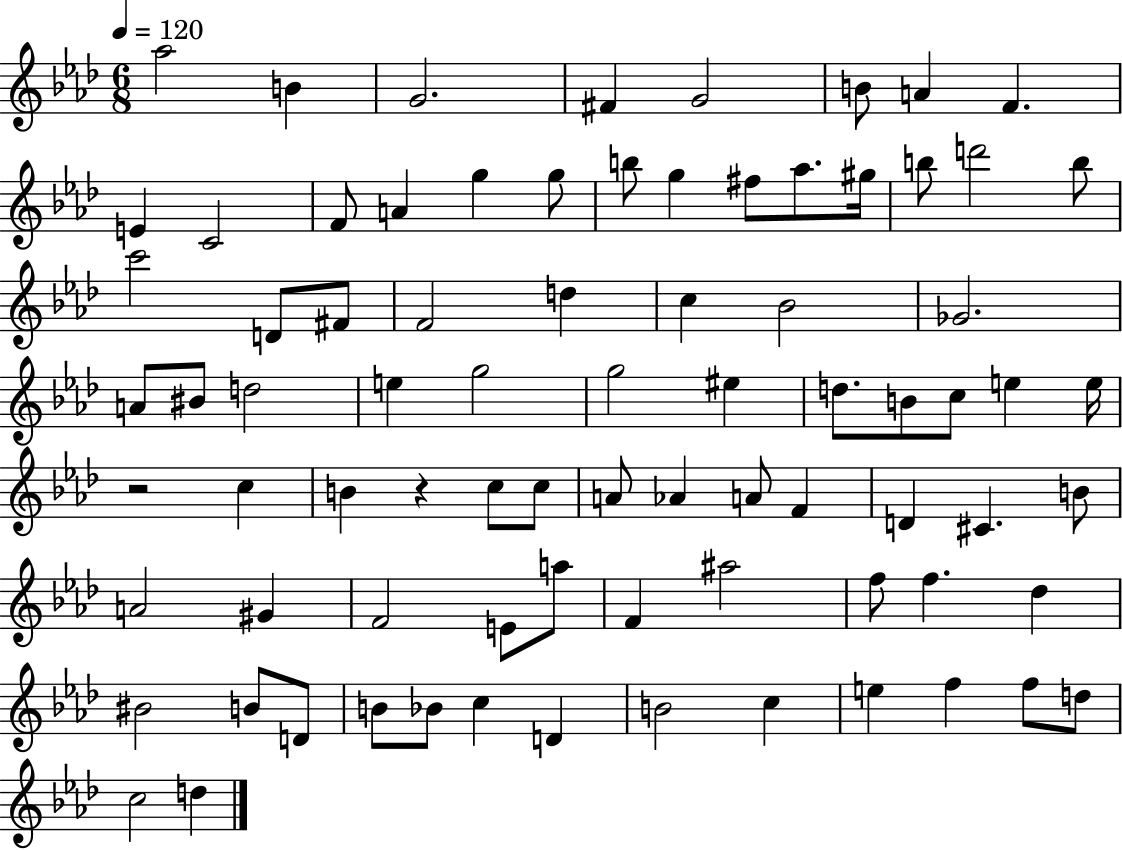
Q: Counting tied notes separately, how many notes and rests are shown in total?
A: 80